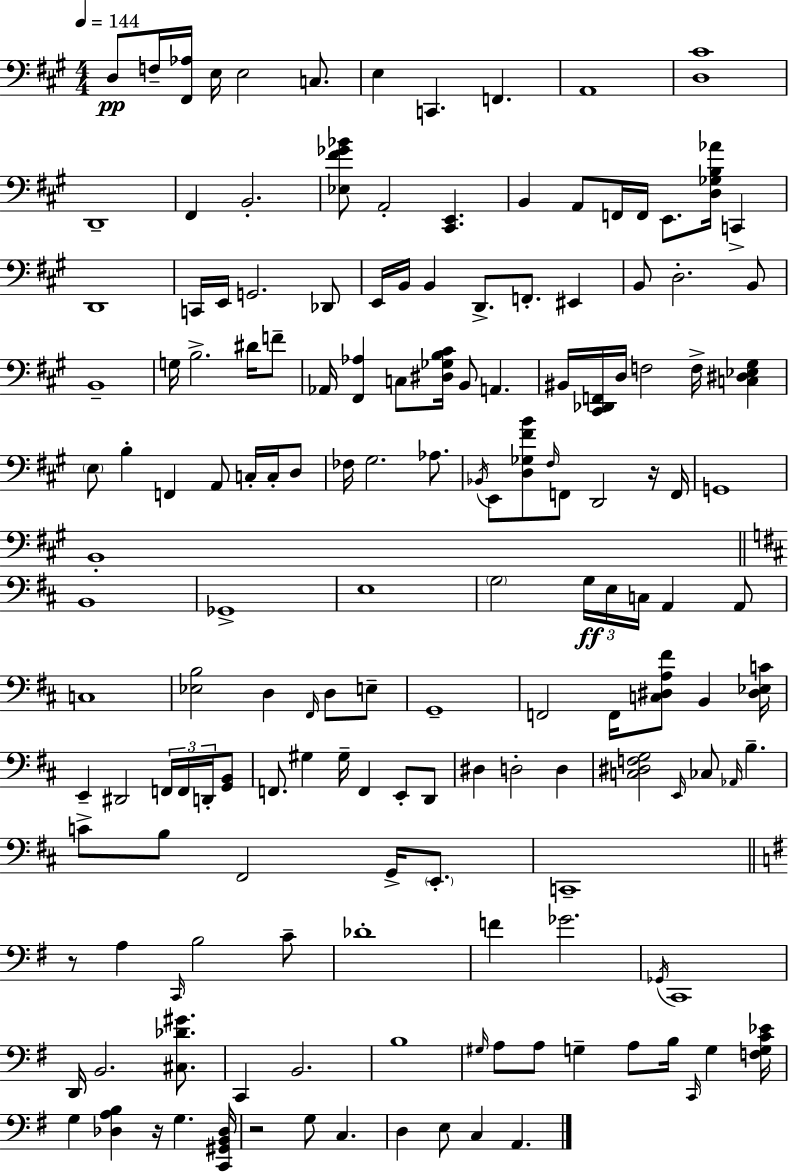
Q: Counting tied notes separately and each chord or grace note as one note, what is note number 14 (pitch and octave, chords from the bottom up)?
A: B2